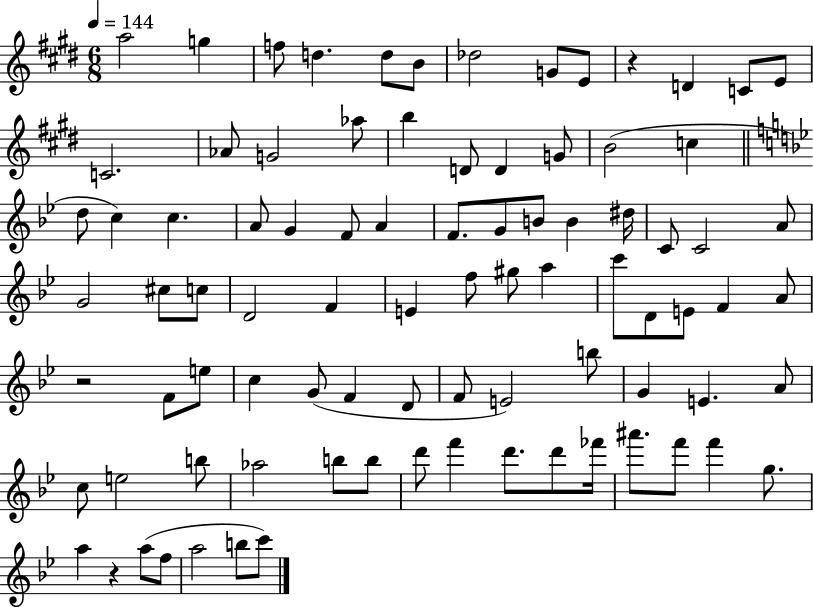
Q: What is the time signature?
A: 6/8